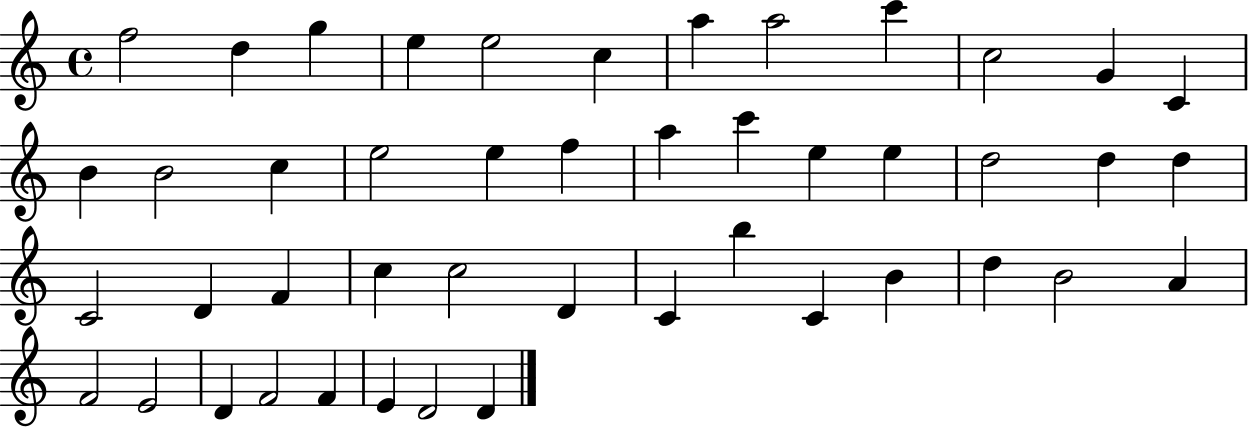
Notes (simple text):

F5/h D5/q G5/q E5/q E5/h C5/q A5/q A5/h C6/q C5/h G4/q C4/q B4/q B4/h C5/q E5/h E5/q F5/q A5/q C6/q E5/q E5/q D5/h D5/q D5/q C4/h D4/q F4/q C5/q C5/h D4/q C4/q B5/q C4/q B4/q D5/q B4/h A4/q F4/h E4/h D4/q F4/h F4/q E4/q D4/h D4/q